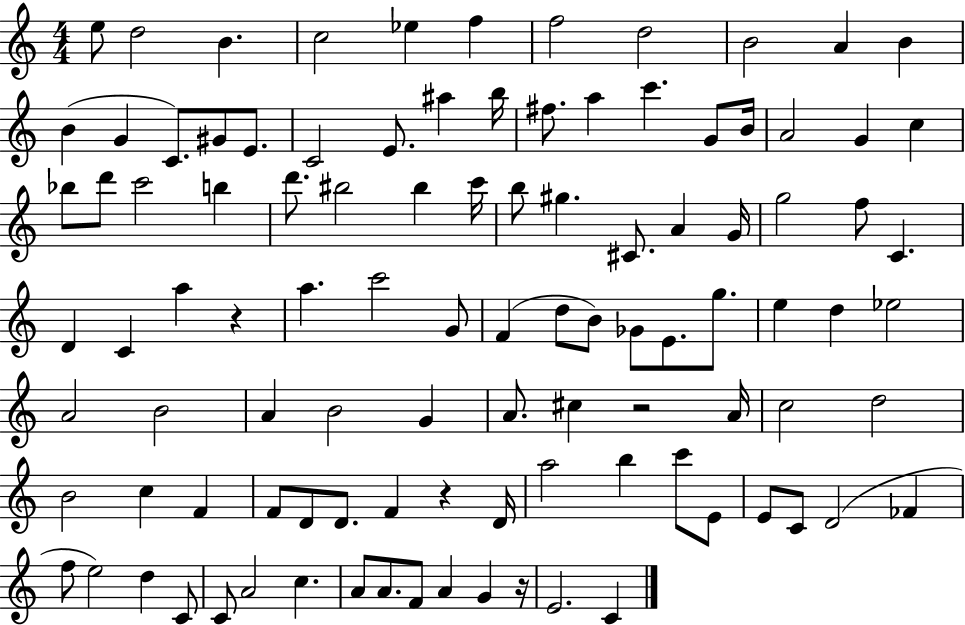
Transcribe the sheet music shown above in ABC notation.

X:1
T:
M:4/4
L:1/8
K:C
e d4 B3 | c4 _e2 f2 | f4 d4 | B4 A2 B2 |
(B2 G2 C3/2) ^G E3/2 | C4 E3/2 ^a2 b/2 | ^f3/2 a2 c'3 G B/2 | A4 G2 c2 |
_b d' c'4 =b2 | d'3/2 ^b4 ^b2 c'/2 | b ^g3 ^C3/2 A2 =G/2 | g4 f C3 |
D2 C2 a2 z2 | a3 c'4 G | (F2 d B) _G E3/2 =g3/2 | e2 d2 _e4 |
A4 B4 | A2 B4 G2 | A3/2 ^c2 z4 A/2 | c4 d4 |
B4 c2 F2 | F D D3/2 F2 z2 D/2 | a4 b2 c' E | E C (D4 _F2 |
f e4) d2 C | C A4 c3 | A A3/2 F A2 G2 z/2 | E6 C2 |]